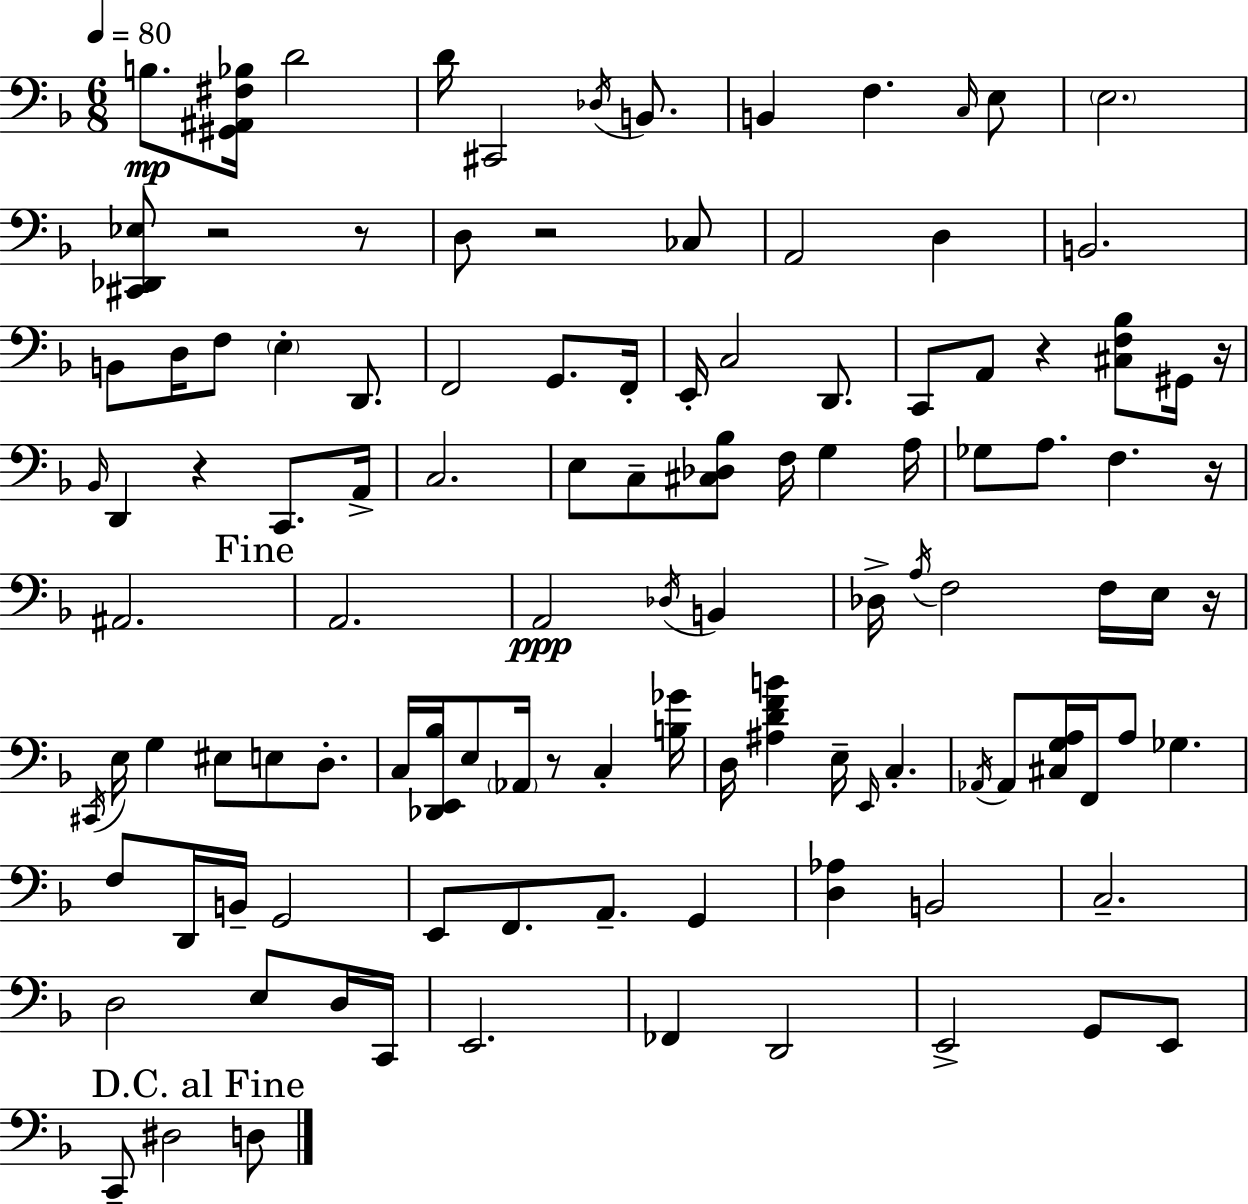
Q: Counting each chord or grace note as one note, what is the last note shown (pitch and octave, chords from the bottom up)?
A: D3